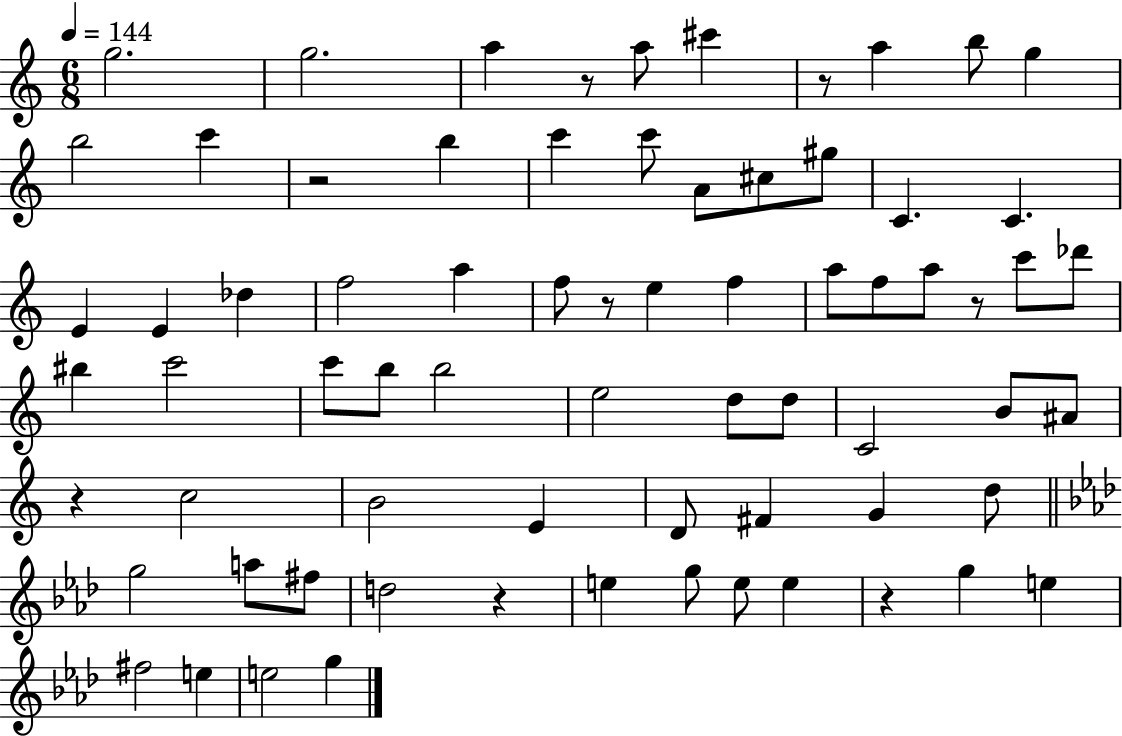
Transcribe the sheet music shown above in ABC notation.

X:1
T:
M:6/8
L:1/8
Q:1/4=144
K:C
g6 | g6 | a2 z a ^c'2 | z a2 b g2 |
b4 c'2 | z4 b2 | c'2 c' A ^c ^g | C3 C3 |
E2 E2 _d2 | f4 a2 | f z e2 f2 | a f a z c' _d' |
^b2 c'4 | c' b b4 | e4 d d | C4 B ^A |
z2 c4 | B4 E2 | D ^F2 G2 d ||
K:Ab
g4 =a ^f | =d4 z2 | =e2 g =e =e2 | z2 g2 =e2 |
^f4 =e2 | =e4 g2 |]